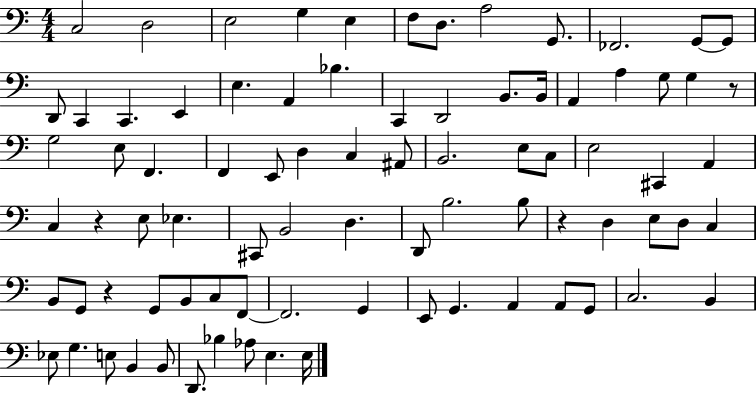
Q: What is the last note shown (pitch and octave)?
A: E3